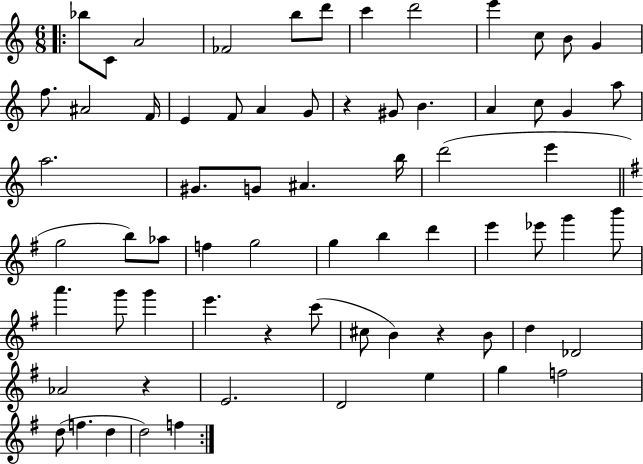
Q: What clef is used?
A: treble